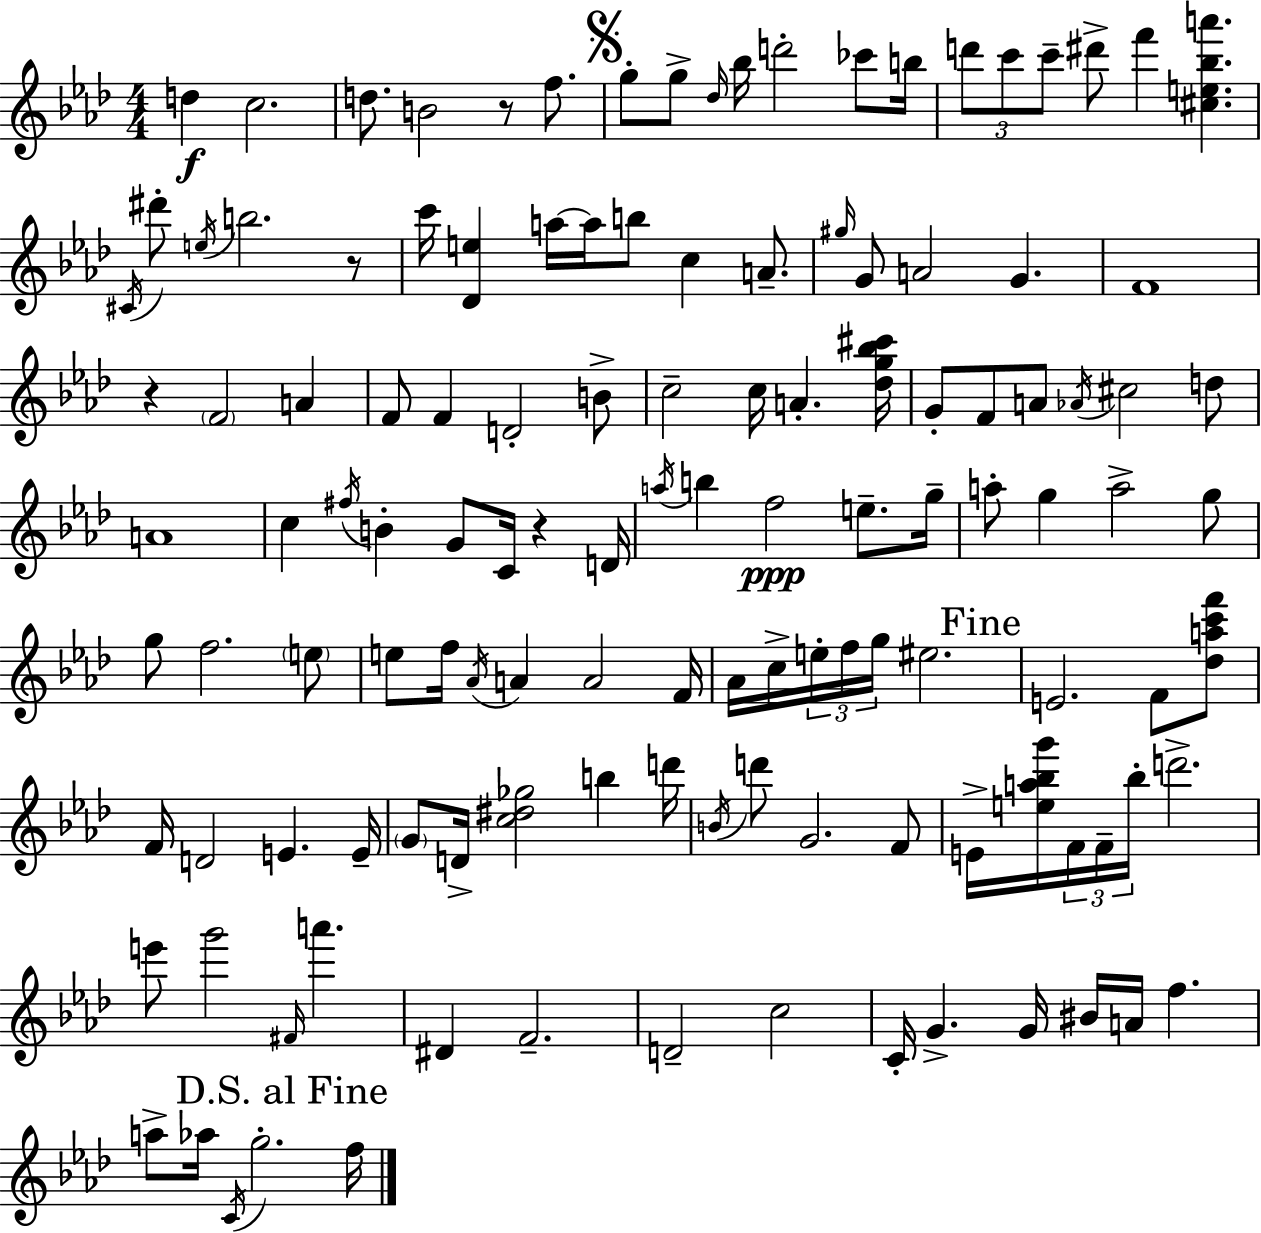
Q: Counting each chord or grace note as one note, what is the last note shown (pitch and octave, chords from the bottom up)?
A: F5